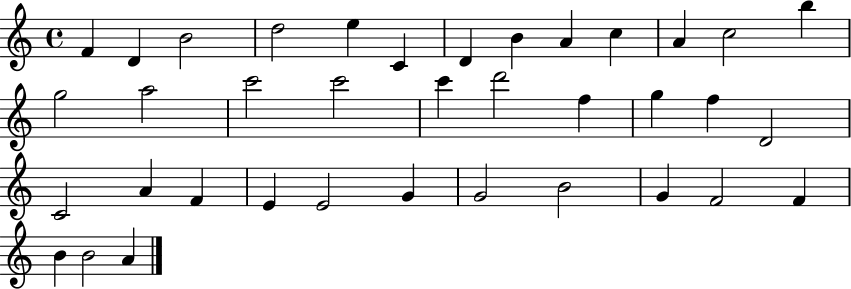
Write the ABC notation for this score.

X:1
T:
M:C
L:1/8
K:C
F2 D2 B4 | d4 e2 C2 | D2 B2 A2 c2 | A2 c4 b2 |
g4 a4 | c'4 c'4 | c'2 d'4 f2 | g2 f2 D4 |
C4 A2 F2 | E2 E4 G2 | G4 B4 | G2 F4 F2 |
B2 B4 A2 |]